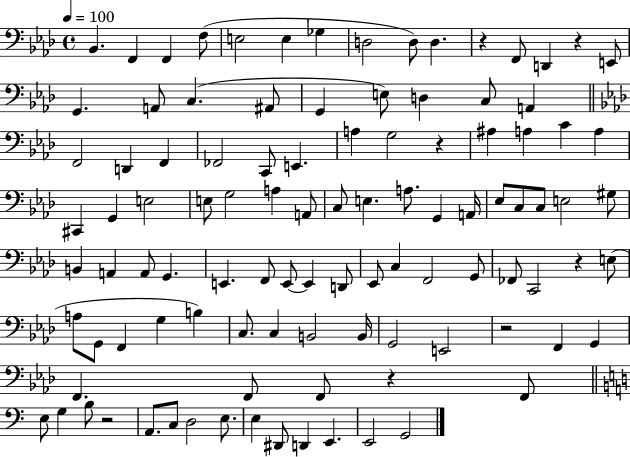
X:1
T:
M:C
L:1/8
Q:1/4=100
K:Ab clef=bass
B,,3 F,,2 F,,2 (F, | =E,4 =E,2 _G,2 | =D,4 =D,) =D,3 | z2 F,, =D,,2 z2 =E,, |
G,,3 =A,, (C,3 ^A,, | G,,2 =E,) =D,2 C, =A,,2 ||
K:Ab clef=bass
F,,4 =D,,2 F,,2 | _F,,4 C,, =E,,3 | =A,2 G,4 z2 | ^A,2 =A,2 C2 =A,2 |
^C,,2 G,,2 =E,4 | =E, G,4 =A,2 =A,, | C, =E,3 =A,3/2 G,,2 =A,,/2 | E, C, C, =E,4 ^G, |
=B,,2 =A,,2 =A,, G,,3 | =E,,3 F,, =E,,- =E,,2 =D,, | E,, C,2 F,,4 G,, | _F,, C,,4 z2 (=E, |
=A, G,, F,,2 G,2 =B,2) | C,3/2 C,2 =B,,4 =B,,/2 | G,,4 =E,,4 | z4 F,,2 G,,2 |
F,,3 F,, F,, z2 F,, ||
K:Am clef=bass
E, G,2 B, z4 | A,,3/2 C, D,4 E,3/2 | E,2 ^D,, =D,,2 E,,3 | E,,4 G,,4 |]